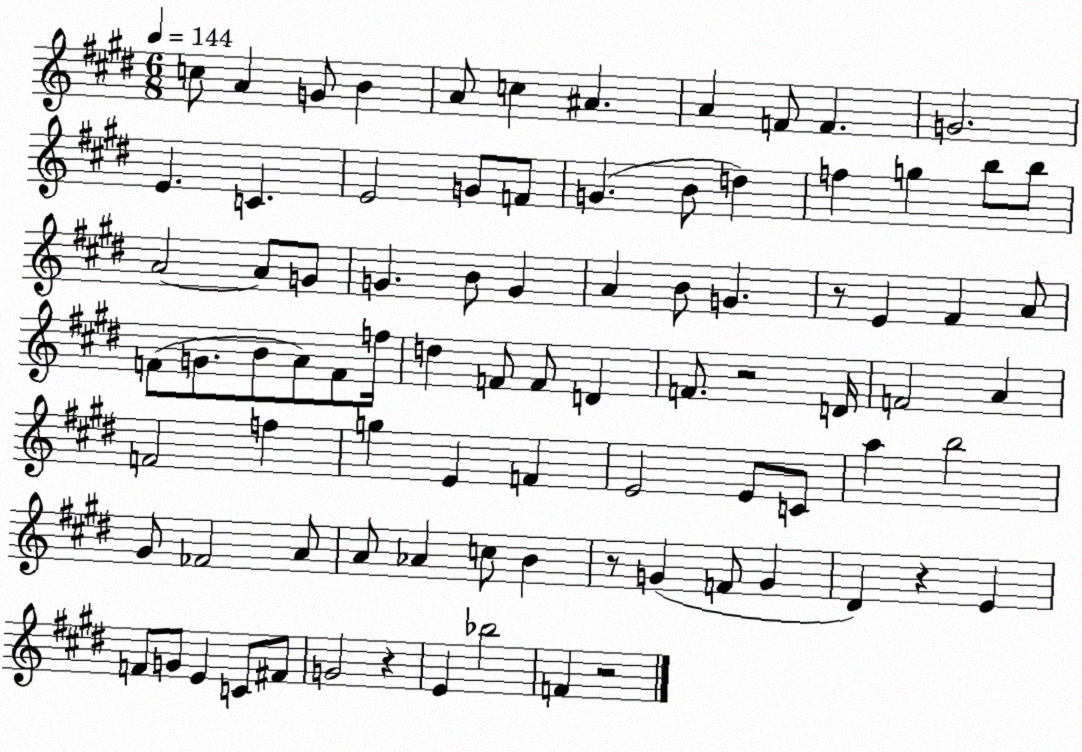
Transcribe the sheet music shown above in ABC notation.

X:1
T:
M:6/8
L:1/8
Q:1/4=144
K:E
=c A2 =G B2 | A =c2 ^A3 | A2 =F =F3 | =G6 |
E3 =C3 | E4 =G =F | (=G3 B =d2) | =f2 =g2 b b |
A4- A =G | =G3 B =G2 | A2 B =G3 | z E2 F2 A |
(=F =G3/2 B A) =F =f/2 | =d2 =F =F =D2 | =F3/2 z4 =D/2 | =F4 A2 |
=F4 =f2 | =g2 E2 =F2 | E4 E =C | a2 b4 |
G _F4 A | A _A2 =c B2 | z (=G2 =F =G2 | D2) z2 E2 |
=F =G E2 =C ^F | =G4 z2 | E2 _b4 | =F2 z4 |]